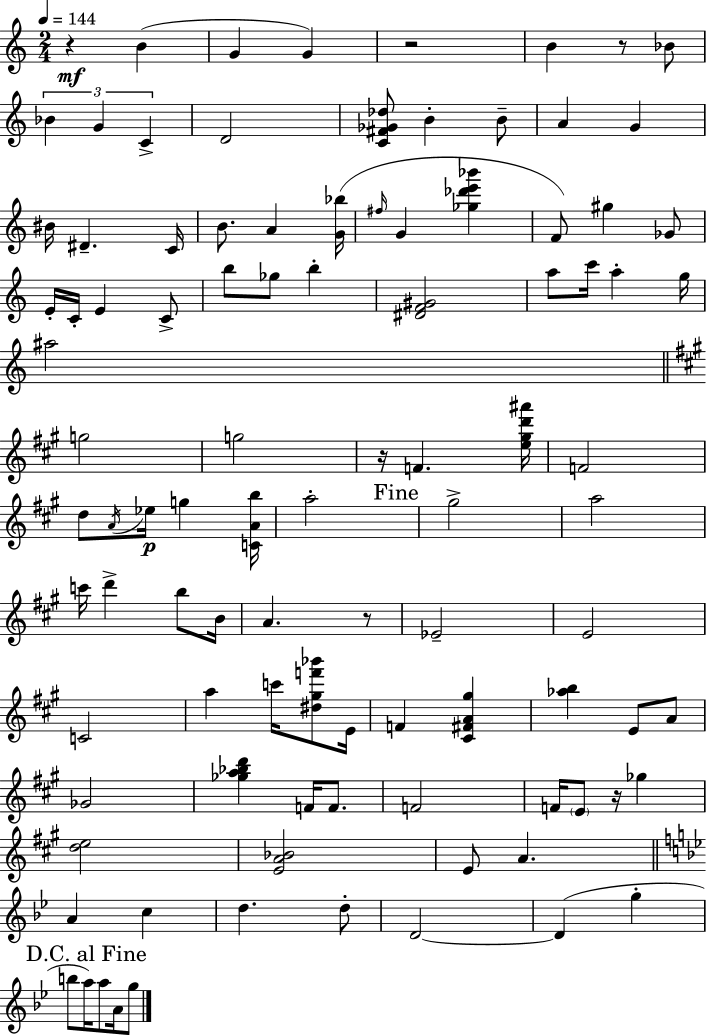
X:1
T:
M:2/4
L:1/8
Q:1/4=144
K:C
!mf!z2 (B2 | G2 G2) | z4 | B2 z _B |
(3_B2 G2 !accent!C2 | D4 | [C^F_G_d] .B2 !tenuto!B | A2 G2 |
^B/2 !tenuto!^D3 C/2 | B3/2 A2 ([G_b]/2 | {^f/2} G2 [_g_d'e'_b']2 | F) ^g2 _G |
.E/2 .C/2 E2 !accent!C | b _g .b2 | [^DF^G]4 | a c'/2 .a2 g/2 |
^a4 ||
K:A
=g4 | =g4 | z/2 =F3 [egd'^a']/2 | =F4 |
d {/A/2} !p!_e/2 =g2 [=CAb]/2 | .a4 "^Fine"| !accent!g4 | a4 |
=c'/2 !accent!d'2 b B/2 | A3 z | !tenuto!_E4 | E4 |
=C4 | a2 =c'/2 [^dg=f'_b'] E/2 | =F2 [C^FAg]2 | [_ab]2 E =A |
_G4 | [_ga_bd']2 =F/2 =F3/2 | =F4 | =F/2 E z/2 _g2 |
[de]4 | [EA_B]4 | E A3 ||
K:Bb
A2 c2 | d3 .d | D4- | (D2 .g2 |
=b a/2) a A/2 g "^D.C. al Fine"|]